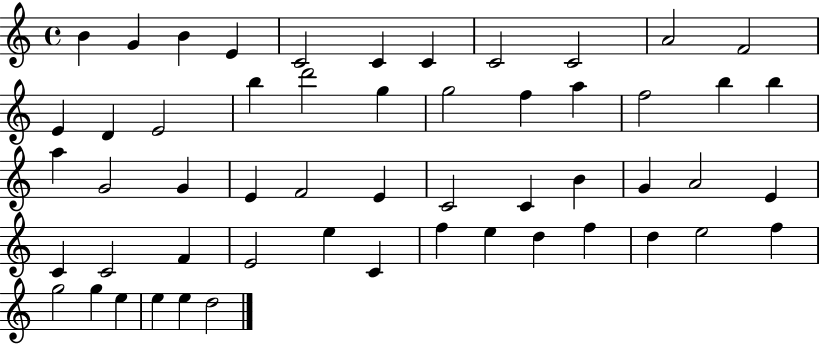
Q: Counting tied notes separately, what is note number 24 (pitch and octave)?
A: A5